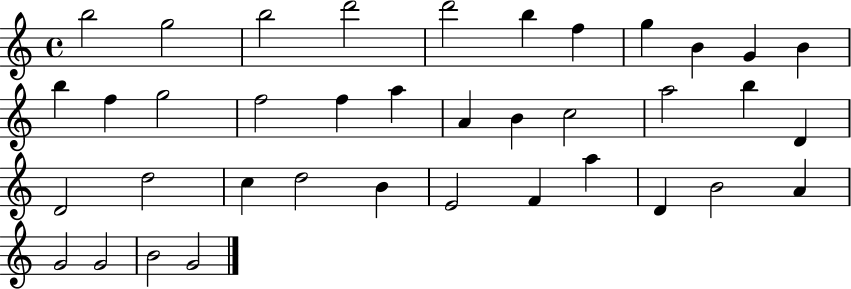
X:1
T:
M:C
L:1/8
K:C
b4 g4 | b4 d'4 | d'4 b2 f2 | g2 B2 G2 B2 |
b2 f2 g4 | f4 f2 a2 | A2 B2 c4 | a4 b2 D2 |
D4 d4 | c2 d4 B2 | E4 F2 a2 | D2 B4 A2 |
G4 G4 | B4 G4 |]